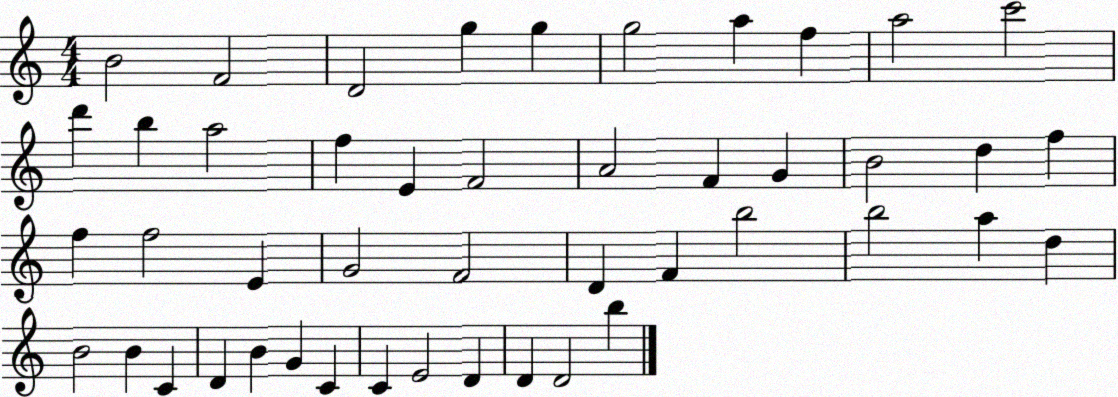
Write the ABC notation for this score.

X:1
T:
M:4/4
L:1/8
K:C
B4 F4 | D4 g2 g2 | g4 a2 f2 | a4 c'4 |
d'2 b2 a4 | f2 E2 F4 | A4 F2 G2 | B4 d2 f2 |
f2 f4 E2 | G4 F4 | D2 F2 b4 | b4 a2 d2 |
B4 B2 C2 | D2 B2 G2 C2 | C2 E4 D2 | D2 D4 b2 |]